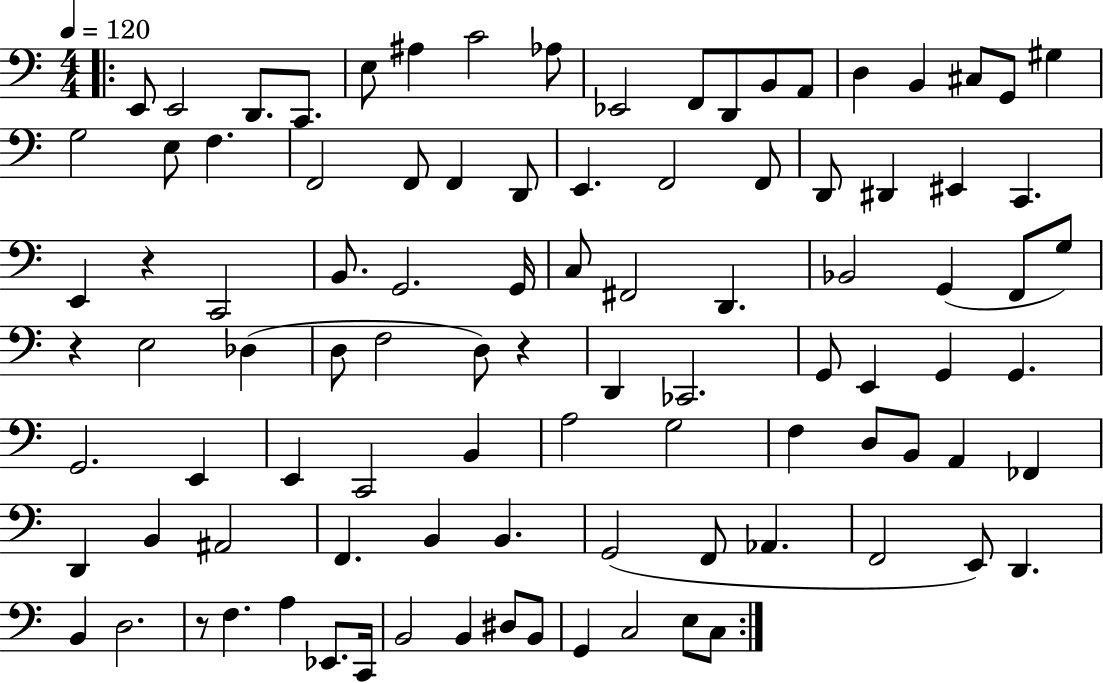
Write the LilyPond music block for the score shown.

{
  \clef bass
  \numericTimeSignature
  \time 4/4
  \key c \major
  \tempo 4 = 120
  \repeat volta 2 { \bar ".|:" e,8 e,2 d,8. c,8. | e8 ais4 c'2 aes8 | ees,2 f,8 d,8 b,8 a,8 | d4 b,4 cis8 g,8 gis4 | \break g2 e8 f4. | f,2 f,8 f,4 d,8 | e,4. f,2 f,8 | d,8 dis,4 eis,4 c,4. | \break e,4 r4 c,2 | b,8. g,2. g,16 | c8 fis,2 d,4. | bes,2 g,4( f,8 g8) | \break r4 e2 des4( | d8 f2 d8) r4 | d,4 ces,2. | g,8 e,4 g,4 g,4. | \break g,2. e,4 | e,4 c,2 b,4 | a2 g2 | f4 d8 b,8 a,4 fes,4 | \break d,4 b,4 ais,2 | f,4. b,4 b,4. | g,2( f,8 aes,4. | f,2 e,8) d,4. | \break b,4 d2. | r8 f4. a4 ees,8. c,16 | b,2 b,4 dis8 b,8 | g,4 c2 e8 c8 | \break }
}